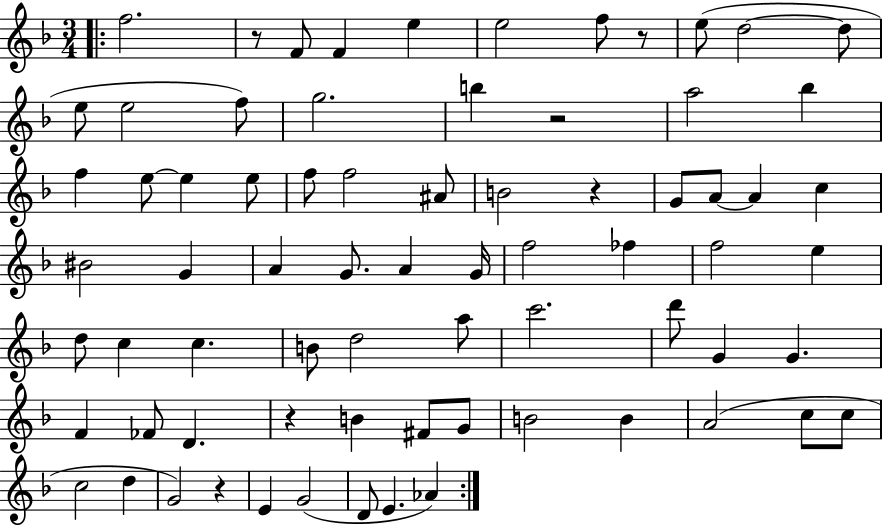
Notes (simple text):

F5/h. R/e F4/e F4/q E5/q E5/h F5/e R/e E5/e D5/h D5/e E5/e E5/h F5/e G5/h. B5/q R/h A5/h Bb5/q F5/q E5/e E5/q E5/e F5/e F5/h A#4/e B4/h R/q G4/e A4/e A4/q C5/q B#4/h G4/q A4/q G4/e. A4/q G4/s F5/h Fb5/q F5/h E5/q D5/e C5/q C5/q. B4/e D5/h A5/e C6/h. D6/e G4/q G4/q. F4/q Fb4/e D4/q. R/q B4/q F#4/e G4/e B4/h B4/q A4/h C5/e C5/e C5/h D5/q G4/h R/q E4/q G4/h D4/e E4/q. Ab4/q